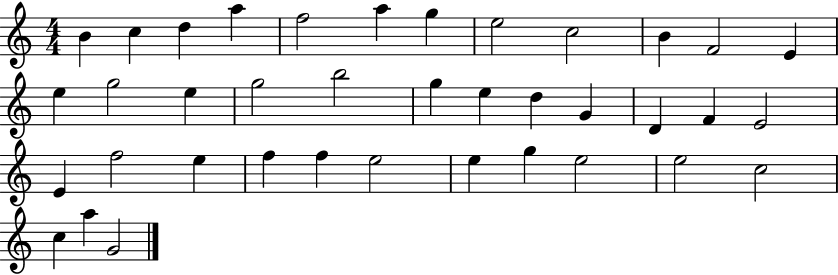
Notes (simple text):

B4/q C5/q D5/q A5/q F5/h A5/q G5/q E5/h C5/h B4/q F4/h E4/q E5/q G5/h E5/q G5/h B5/h G5/q E5/q D5/q G4/q D4/q F4/q E4/h E4/q F5/h E5/q F5/q F5/q E5/h E5/q G5/q E5/h E5/h C5/h C5/q A5/q G4/h